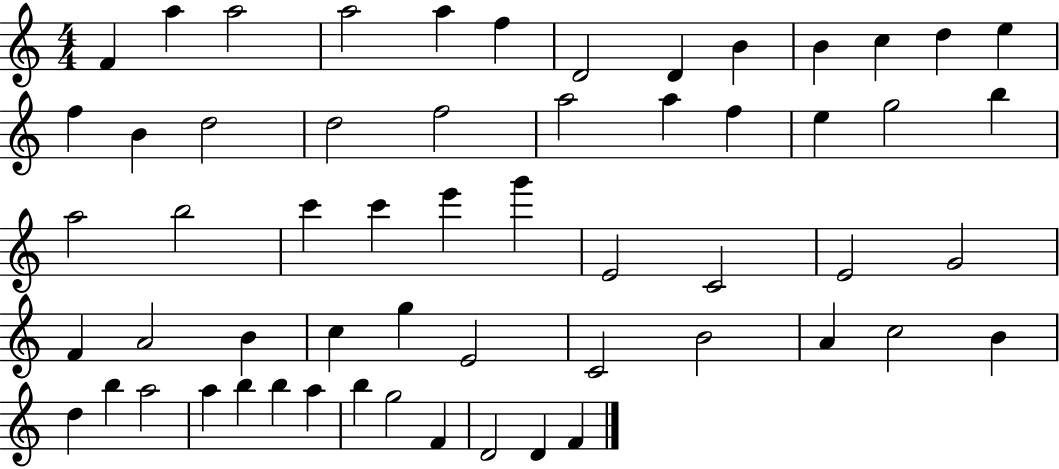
X:1
T:
M:4/4
L:1/8
K:C
F2 a2 a4 | a4 a2 f2 | D4 D2 B2 | B2 c2 d2 e2 |
f2 B2 d4 | d4 f4 | a4 a2 f2 | e2 g4 b2 |
a4 b4 | c'2 c'2 e'2 g'2 | E4 C4 | E4 G4 |
F2 A4 B2 | c2 g2 E4 | C4 B4 | A2 c4 B2 |
d2 b2 a4 | a2 b2 b2 a2 | b2 g4 F2 | D4 D2 F2 |]